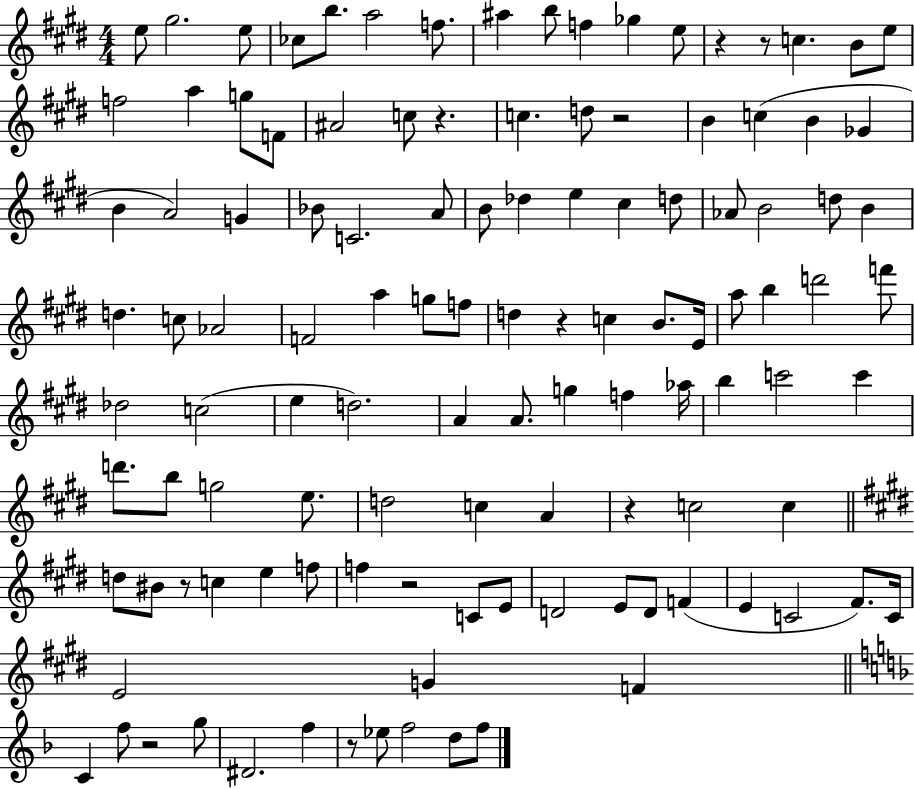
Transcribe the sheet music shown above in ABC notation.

X:1
T:
M:4/4
L:1/8
K:E
e g6 e | _c b3/2 a4 =f3/2 | ^a2 b =f2 _g2 e | z2 z =c3 B e |
=f4 a2 =g =F | ^A4 =c z3 | =c3 =d z4 | B2 (=c2 B2 _G2 |
B2 A4) =G2 | _B =C6 A | B _d2 e2 c2 =d | _A B4 =d B2 |
=d3 =c _A4 | =F4 a2 =g =f | =d2 z2 =c2 B3/2 E/2 | a b2 =d'4 =f' |
_d4 (=c4 | e2 =d6) | A2 A3/2 =g2 =f2 _a/2 | b2 =c'4 =c'2 |
=d'3/2 b =g4 e3/2 | =d4 =c2 A2 | z2 =c4 =c2 ||
K:E
=d ^B z =c2 e2 =f | =f2 z4 =C E | =D4 E =D (=F2 | E2 =C4 F3/2) =C/2 |
E4 =G2 =F2 ||
K:Dm
C2 f z4 g | ^D6 f2 | z _e f4 d f |]